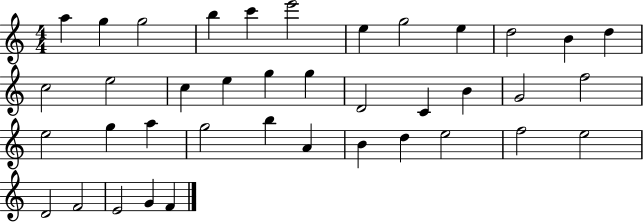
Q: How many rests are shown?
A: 0